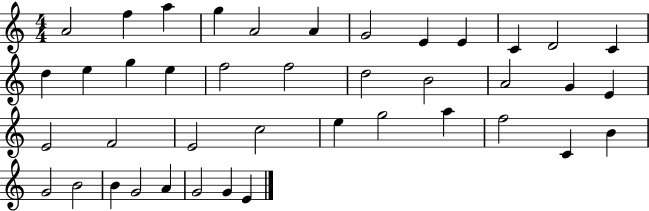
X:1
T:
M:4/4
L:1/8
K:C
A4 f2 a2 | g2 A4 A2 | G4 E2 E2 | C2 D4 C2 |
d2 e2 g2 e2 | f4 f4 | d4 B4 | A4 G2 E2 |
E4 F4 | E4 c4 | e2 g4 a2 | f4 C2 B2 |
G4 B4 | B2 G4 A2 | G4 G2 E2 |]